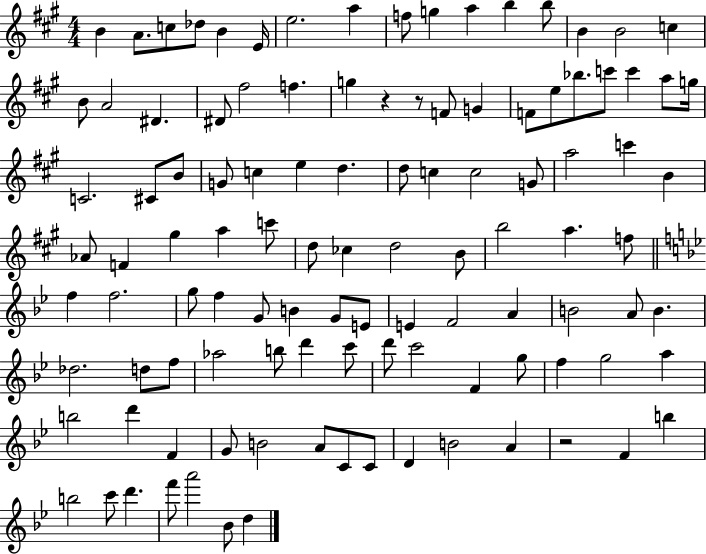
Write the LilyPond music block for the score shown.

{
  \clef treble
  \numericTimeSignature
  \time 4/4
  \key a \major
  b'4 a'8. c''8 des''8 b'4 e'16 | e''2. a''4 | f''8 g''4 a''4 b''4 b''8 | b'4 b'2 c''4 | \break b'8 a'2 dis'4. | dis'8 fis''2 f''4. | g''4 r4 r8 f'8 g'4 | f'8 e''8 bes''8. c'''8 c'''4 a''8 g''16 | \break c'2. cis'8 b'8 | g'8 c''4 e''4 d''4. | d''8 c''4 c''2 g'8 | a''2 c'''4 b'4 | \break aes'8 f'4 gis''4 a''4 c'''8 | d''8 ces''4 d''2 b'8 | b''2 a''4. f''8 | \bar "||" \break \key bes \major f''4 f''2. | g''8 f''4 g'8 b'4 g'8 e'8 | e'4 f'2 a'4 | b'2 a'8 b'4. | \break des''2. d''8 f''8 | aes''2 b''8 d'''4 c'''8 | d'''8 c'''2 f'4 g''8 | f''4 g''2 a''4 | \break b''2 d'''4 f'4 | g'8 b'2 a'8 c'8 c'8 | d'4 b'2 a'4 | r2 f'4 b''4 | \break b''2 c'''8 d'''4. | f'''8 a'''2 bes'8 d''4 | \bar "|."
}